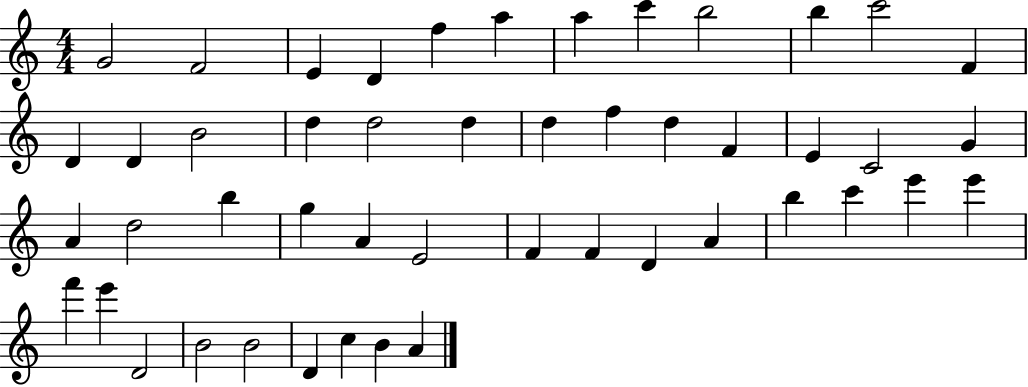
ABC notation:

X:1
T:
M:4/4
L:1/8
K:C
G4 F4 | E2 D2 f2 a2 | a2 c'2 b4 | b2 c'4 F2 |
D2 D2 B4 | d2 d4 d2 | d2 f2 d2 F2 | E2 C4 G2 |
A2 d4 b2 | g2 A2 E4 | F2 F2 D2 A2 | b2 c'2 e'2 e'2 |
f'2 e'2 D4 | B4 B4 | D2 c2 B2 A2 |]